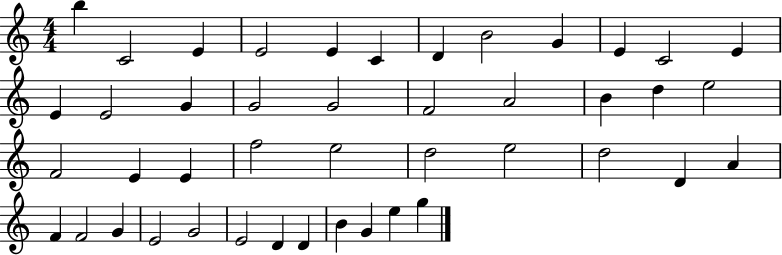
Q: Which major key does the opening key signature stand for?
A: C major